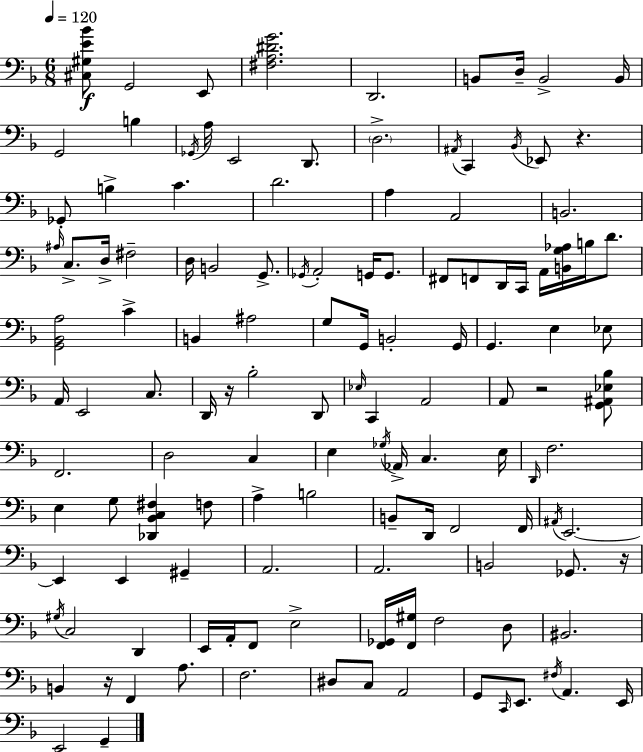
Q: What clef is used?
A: bass